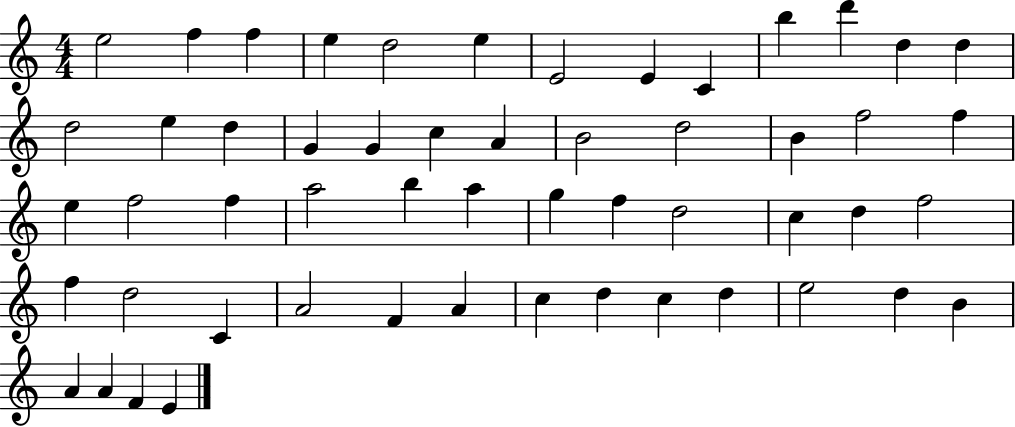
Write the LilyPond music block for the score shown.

{
  \clef treble
  \numericTimeSignature
  \time 4/4
  \key c \major
  e''2 f''4 f''4 | e''4 d''2 e''4 | e'2 e'4 c'4 | b''4 d'''4 d''4 d''4 | \break d''2 e''4 d''4 | g'4 g'4 c''4 a'4 | b'2 d''2 | b'4 f''2 f''4 | \break e''4 f''2 f''4 | a''2 b''4 a''4 | g''4 f''4 d''2 | c''4 d''4 f''2 | \break f''4 d''2 c'4 | a'2 f'4 a'4 | c''4 d''4 c''4 d''4 | e''2 d''4 b'4 | \break a'4 a'4 f'4 e'4 | \bar "|."
}